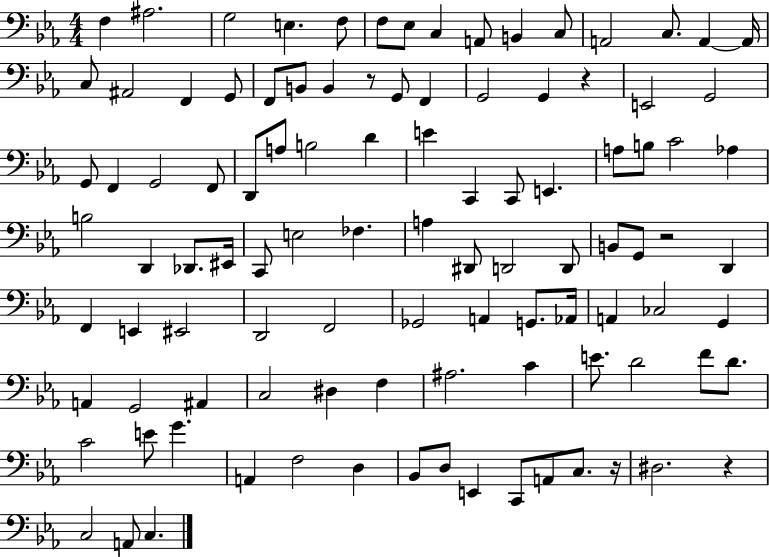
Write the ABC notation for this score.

X:1
T:
M:4/4
L:1/8
K:Eb clef=bass
F,2 ^A,6 | G,4 =E,3 F, | F, E, C,2 =A,, =B,,2 C, | =A,,4 C,3/2 =A,,2- =A,,/2 |
C, ^A,,4 F,,2 G,, | F,, =B,, =B,,2 z G,, F,,2 | G,,4 G,,2 z2 | =E,,4 G,,4 |
G,, F,,2 G,,4 F,, | D,, =A, =B,4 D2 | =E2 C,,2 C,, =E,,3 | =A, =B, C4 _A,2 |
=B,4 D,,2 _D,,3/2 ^E,,/2 | C,, =E,4 _F,3 | =A,2 ^D,, =D,,4 =D,, | =B,, G,, z4 D,,2 |
F,,2 =E,,2 ^E,,4 | D,,4 F,,4 | _G,,4 =A,,2 =G,,3/2 _A,,/2 | =A,,2 _C,4 G,,2 |
=A,,2 G,,4 ^A,,2 | C,4 ^D,2 F,2 | ^A,6 C2 | =E3/2 D4 F D3/2 |
C4 =E G3 | =A,,2 F,4 D,2 | B,, D, =E,,2 C,, =A,, C,3/2 z/2 | ^D,6 z2 |
C,4 =A,, C,3 |]